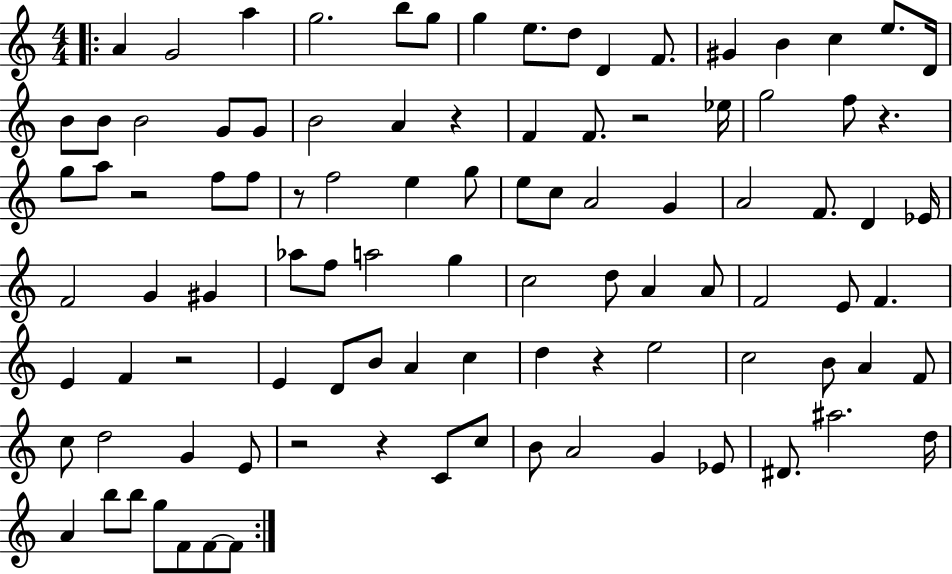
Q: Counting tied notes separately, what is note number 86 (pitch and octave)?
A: B5